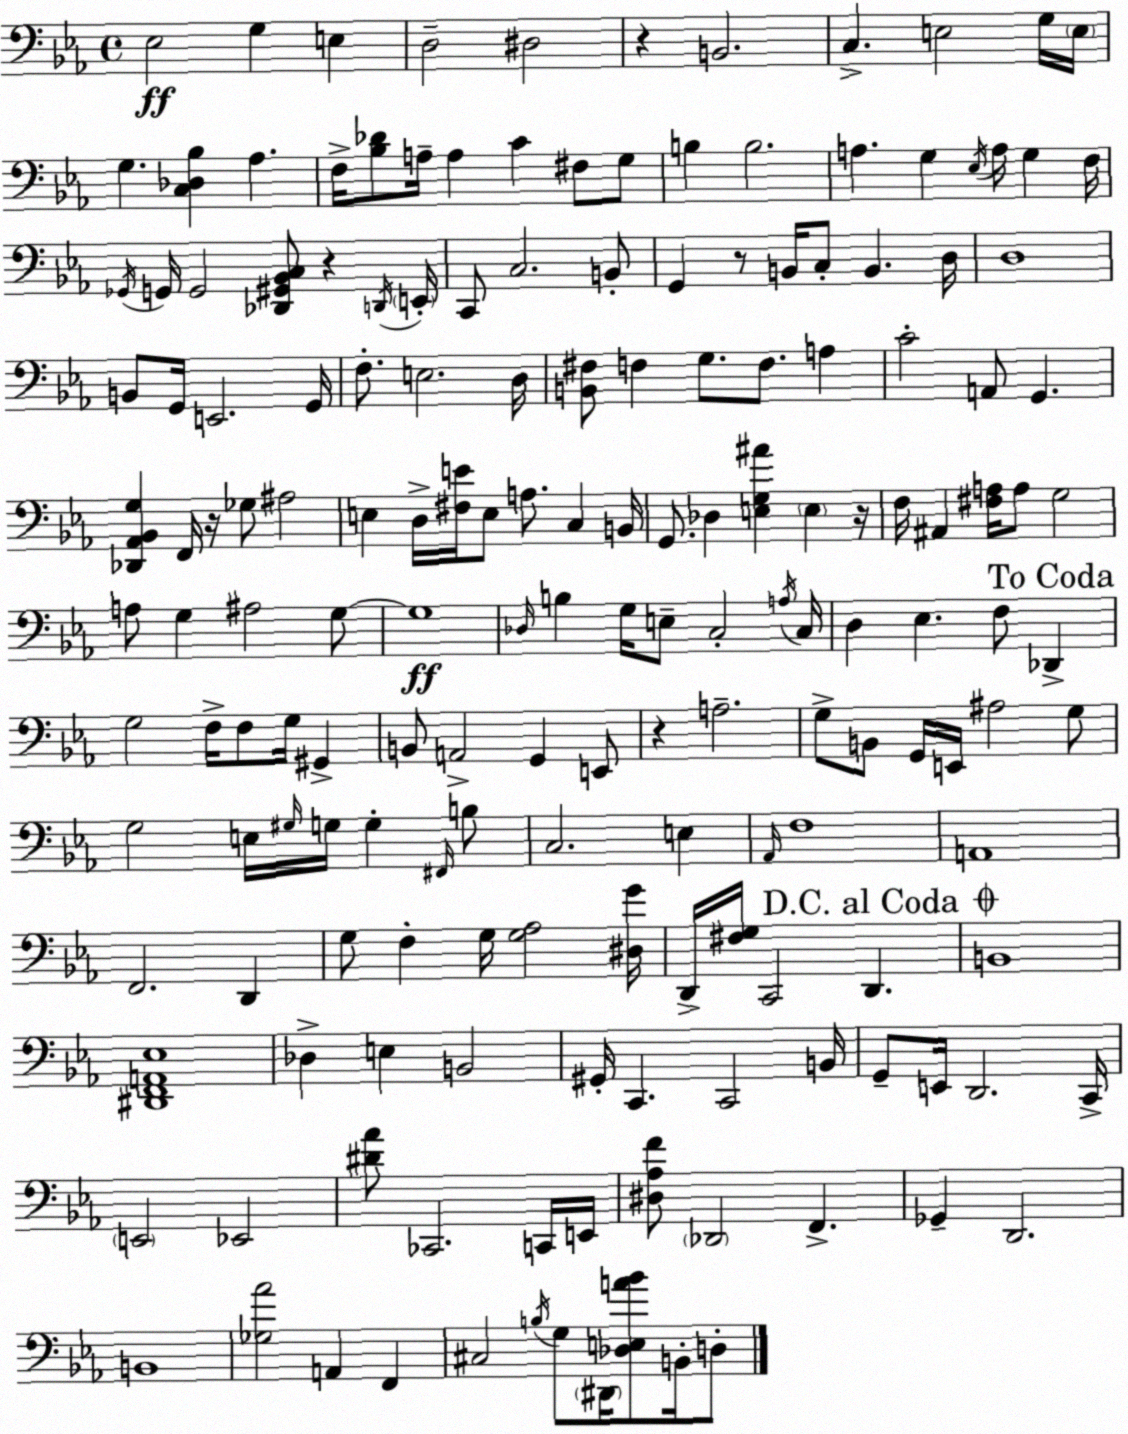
X:1
T:
M:C
L:1/8
K:Eb clef=bass
!ff!E,4 G,2 =E,2 | !tenuto!D,4 ^D,4 | z2 =B,,6 | !accent!C,3 =E,4 G,/2 =E,/2 |
G,3 [C,_D,B,]2 A,3 | !accent!F,/2 [B,_D] !tenuto!=A,/2 =A,2 C2 ^F, G, | =B,2 =B,6 | =A,3 G,2 {/E,/2} =A,/2 G,2 F,/2 |
{/_G,,/2} =G,,/2 =G,,4 [_D,,^G,,B,,C,] z2 {/=D,,/2} .=E,,/2 | C,, C,6 .=B,, | G,,2 z =B,,/2 .C, =B,,3 D,/2 | D,8 |
=B,, G,,/2 =E,,6 G,,/2 | .F,3/2 =E,6 D,/2 | [=B,,^F,] =F,2 G,3/2 =F,3/2 =A,2 | .C4 =A,, G,,3 |
[_D,,A,,B,,G,]2 F,,/2 z/2 _G, ^A,4 | =E,2 !accent!D,/2 [^F,=E]/2 =E, =A,3/2 C,2 =B,,/2 | G,,3/2 _D,2 [=E,G,^A]2 =E,2 z/2 | F,/2 ^A,,2 [^F,=A,]/2 =A, G,4 |
=A, G,2 ^A,4 G,- | !ff!G,8 | {_D,/2} =B,2 G,/2 !tenuto!=E, .C,4 {/=A,/2} C,/2 | D,2 E,3 F, !accent!_D,,2 "^To Coda"|
G,4 !accent!F,/2 F, G,/2 !accent!^G,,2 | =B,, !accent!=A,,4 G,,2 =E,, | z2 !tenuto!=A,6 | !accent!G, =B,, G,,/2 =E,,/2 ^A,4 G, |
G,4 =E,/2 {^G,/2} =G,/2 .=G,2 {^F,,/2} =B, | C,6 =E,2 | {A,,/2} F,8 | =A,,8 |
F,,6 D,,2 | G, .F,2 G,/2 [G,A,]4 [^D,G]/2 | !accent!D,,/2 [^F,G,]/2 C,,4 D,,3 "^D.C. al Coda"| !coda!=B,,8 |
[^D,,F,,=A,,E,]8 | !accent!_D,2 =E,2 =B,,4 | .^G,,/2 C,,3 C,,4 =B,,/2 | !tenuto!G,, =E,,/2 D,,6 !accent!C,,/2 |
=E,,4 _E,,4 | [^DA] _C,,6 =C,,/2 =E,,/2 | [^D,A,F] _D,,4 !accent!F,,3 | !tenuto!_G,,2 D,,6 |
=B,,8 | [_G,A]4 =A,,2 F,,2 | ^C,4 {/=B,/2} G, ^D,,/2 [_D,=E,=A_B] .=B,,/2 .=D, |]